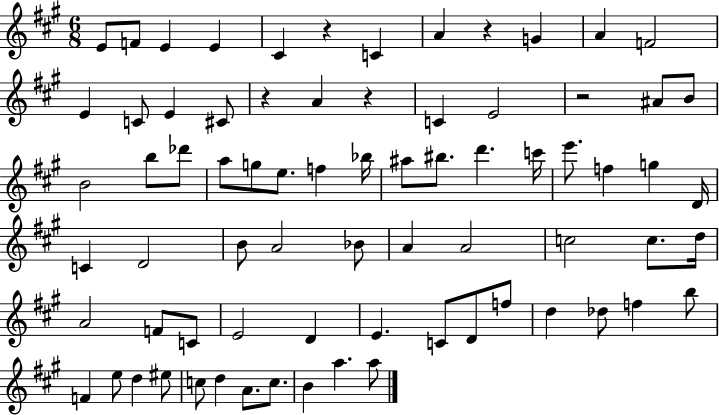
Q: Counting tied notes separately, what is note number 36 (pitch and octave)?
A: C4